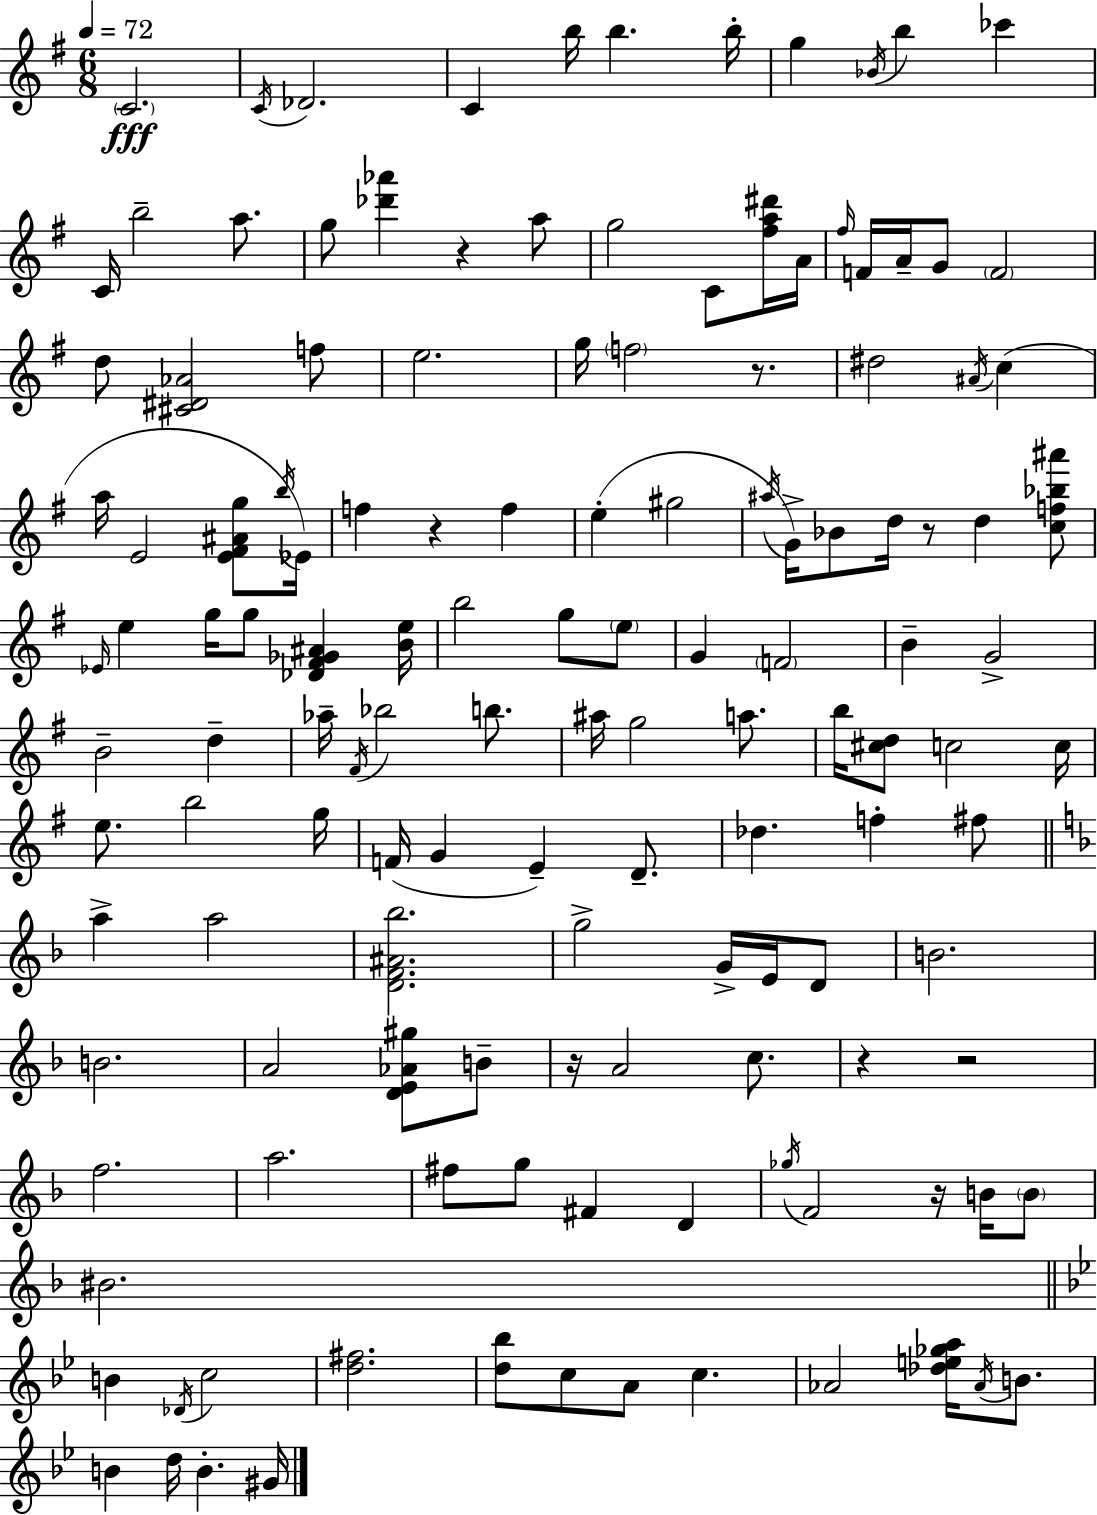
{
  \clef treble
  \numericTimeSignature
  \time 6/8
  \key g \major
  \tempo 4 = 72
  \parenthesize c'2.\fff | \acciaccatura { c'16 } des'2. | c'4 b''16 b''4. b''16-. | g''4 \acciaccatura { bes'16 } b''4 ces'''4 | \break c'16 b''2-- a''8. | g''8 <des''' aes'''>4 r4 a''8 | g''2 c'8 <fis'' a'' dis'''>16 a'16 | \grace { fis''16 } f'16 a'16-- g'8 \parenthesize f'2 | \break d''8 <cis' dis' aes'>2 f''8 | e''2. | g''16 \parenthesize f''2 r8. | dis''2 \acciaccatura { ais'16 }( c''4 | \break a''16 e'2 <e' fis' ais' g''>8 \acciaccatura { b''16 }) ees'16 | f''4 r4 f''4 | e''4-.( gis''2 | \acciaccatura { ais''16 }) g'16-> bes'8 d''16 r8 d''4 <c'' f'' bes'' ais'''>8 | \break \grace { ees'16 } e''4 g''16 g''8 <des' fis' ges' ais'>4 <b' e''>16 | b''2 g''8 \parenthesize e''8 | g'4 \parenthesize f'2 | b'4-- g'2-> | \break b'2-- d''4-- | aes''16-- \acciaccatura { fis'16 } bes''2 b''8. | ais''16 g''2 a''8. | b''16 <cis'' d''>8 c''2 c''16 | \break e''8. b''2 g''16 | f'16( g'4 e'4--) d'8.-- | des''4. f''4-. fis''8 | \bar "||" \break \key d \minor a''4-> a''2 | <d' f' ais' bes''>2. | g''2-> g'16-> e'16 d'8 | b'2. | \break b'2. | a'2 <d' e' aes' gis''>8 b'8-- | r16 a'2 c''8. | r4 r2 | \break f''2. | a''2. | fis''8 g''8 fis'4 d'4 | \acciaccatura { ges''16 } f'2 r16 b'16 \parenthesize b'8 | \break bis'2. | \bar "||" \break \key bes \major b'4 \acciaccatura { des'16 } c''2 | <d'' fis''>2. | <d'' bes''>8 c''8 a'8 c''4. | aes'2 <des'' e'' ges'' a''>16 \acciaccatura { aes'16 } b'8. | \break b'4 d''16 b'4.-. gis'16 | \bar "|."
}